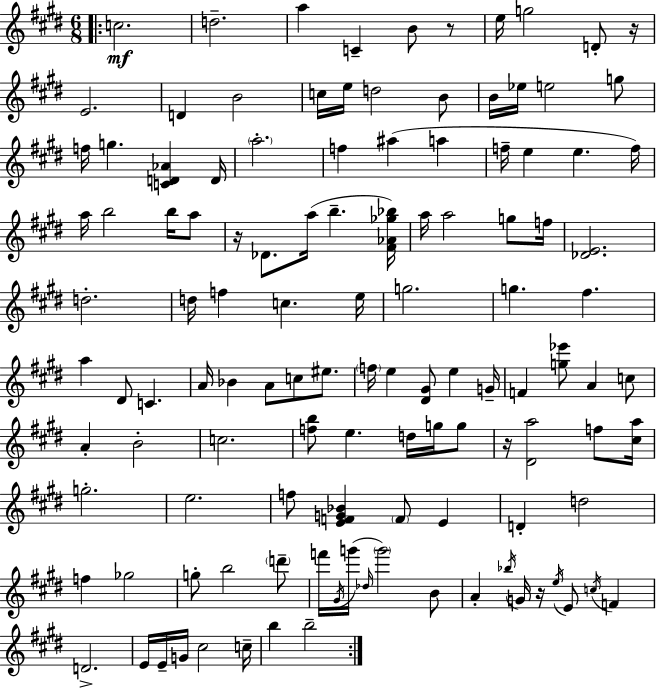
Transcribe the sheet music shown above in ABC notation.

X:1
T:
M:6/8
L:1/8
K:E
|: !mf!=c6 | !tenuto!=d6 | a2 !tenuto!=C2 B z | e/2 =g4 .=D z/2 |
E6 | =D2 B4 | =c/2 e/2 =d4 B | B/2 _e/2 =e4 =g |
=f/2 =g3 [=C=D_A]2 =D/2 | .a6 | =f2 (^a2 =a2 | !tenuto!=f/2 e2 e3 =f/2) |
a/2 b4 b/2 a | z/2 _D3/2 (a/2 !tenuto!b3 [F_A_g_b]/2) | a/2 a4 =g =f/2 | [_DE]6 |
.=d6 | =d/2 =f2 =c3 e/2 | =g6 | =g3 f3 |
a2 D =C3 | A/2 _B2 A =c ^e3/2 | =f/2 e2 [DG] e2 !tenuto!=G/2 | =F2 [=g_e'] A2 =c |
.A2 .B4 | =c6 | [=fb] e3 =d/2 =g/2 =g | z/2 [Da]4 =f [ca]/2 |
.=g6 | e6 | =f [E=F=G_B]2 =F E2 | .=D2 =d4 |
=f2 _g4 | .=g b4 !tenuto!=d' | =f'/2 {/G/2} (=g'/2 {_d/2} =g'4) B | .A2 {/_b/2} =G/2 z/2 {/e/2} E {/=c/2} =F2 |
!accent!=D6 | E/2 !tenuto!E/2 =G/2 c4 !tenuto!=c/2 | b2 !tenuto!b4 :|